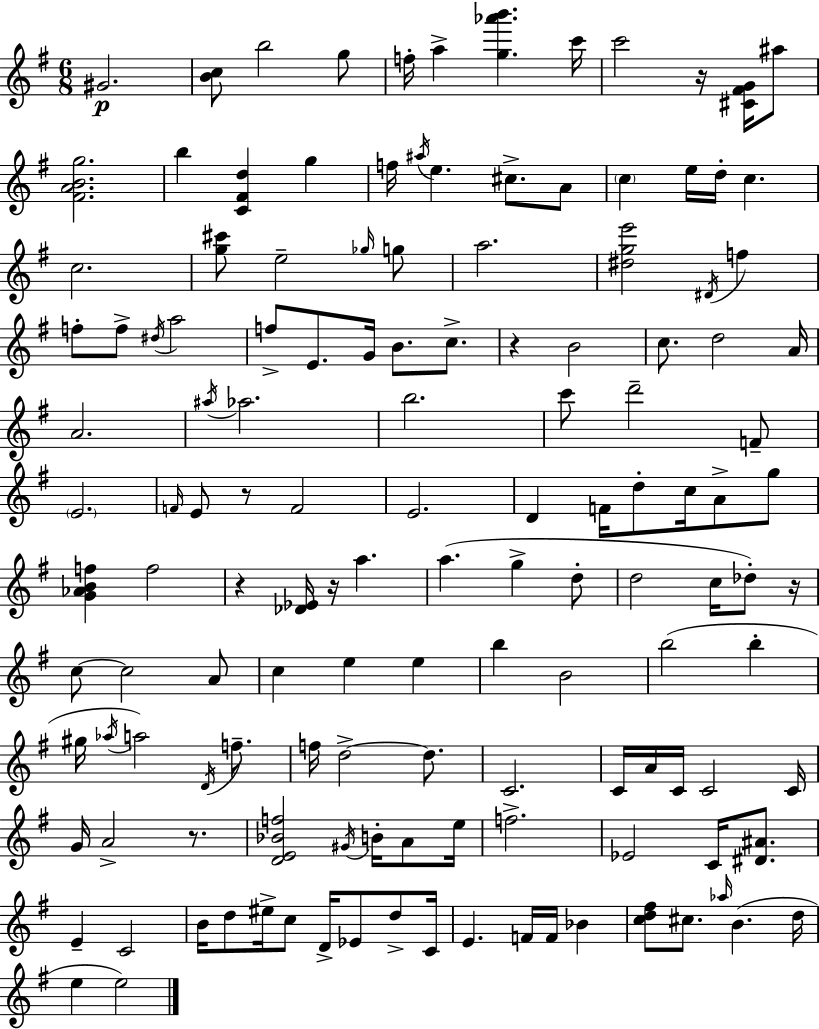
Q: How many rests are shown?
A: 7